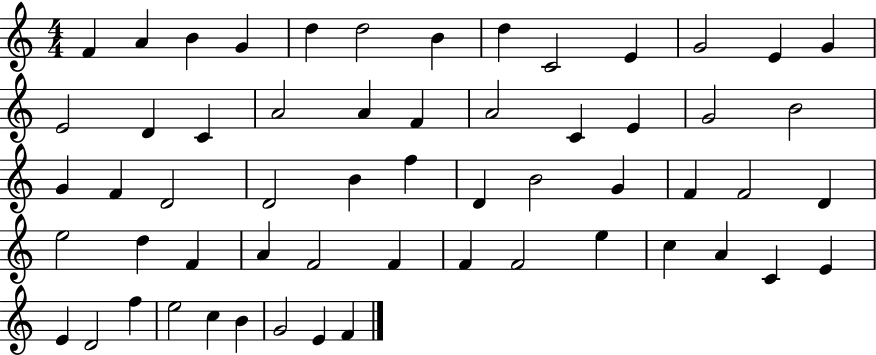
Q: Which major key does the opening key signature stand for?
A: C major